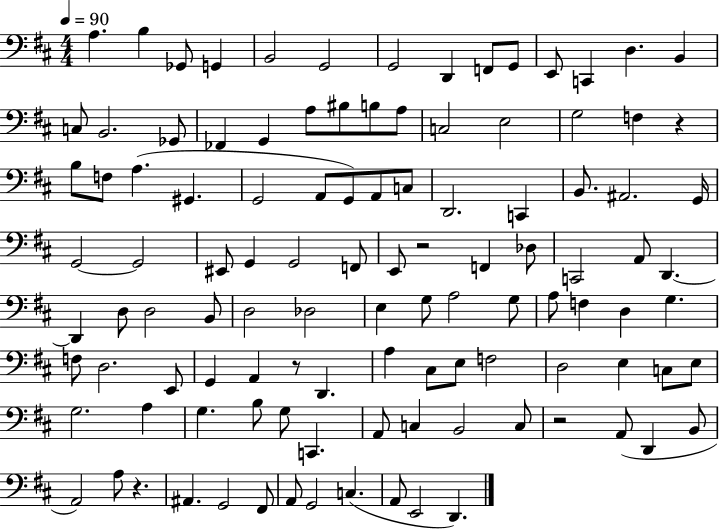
{
  \clef bass
  \numericTimeSignature
  \time 4/4
  \key d \major
  \tempo 4 = 90
  a4. b4 ges,8 g,4 | b,2 g,2 | g,2 d,4 f,8 g,8 | e,8 c,4 d4. b,4 | \break c8 b,2. ges,8 | fes,4 g,4 a8 bis8 b8 a8 | c2 e2 | g2 f4 r4 | \break b8 f8 a4.( gis,4. | g,2 a,8 g,8) a,8 c8 | d,2. c,4 | b,8. ais,2. g,16 | \break g,2~ g,2 | eis,8 g,4 g,2 f,8 | e,8 r2 f,4 des8 | c,2 a,8 d,4.~ | \break d,4 d8 d2 b,8 | d2 des2 | e4 g8 a2 g8 | a8 f4 d4 g4. | \break f8 d2. e,8 | g,4 a,4 r8 d,4. | a4 cis8 e8 f2 | d2 e4 c8 e8 | \break g2. a4 | g4. b8 g8 c,4. | a,8 c4 b,2 c8 | r2 a,8( d,4 b,8 | \break a,2) a8 r4. | ais,4. g,2 fis,8 | a,8 g,2 c4.( | a,8 e,2 d,4.) | \break \bar "|."
}